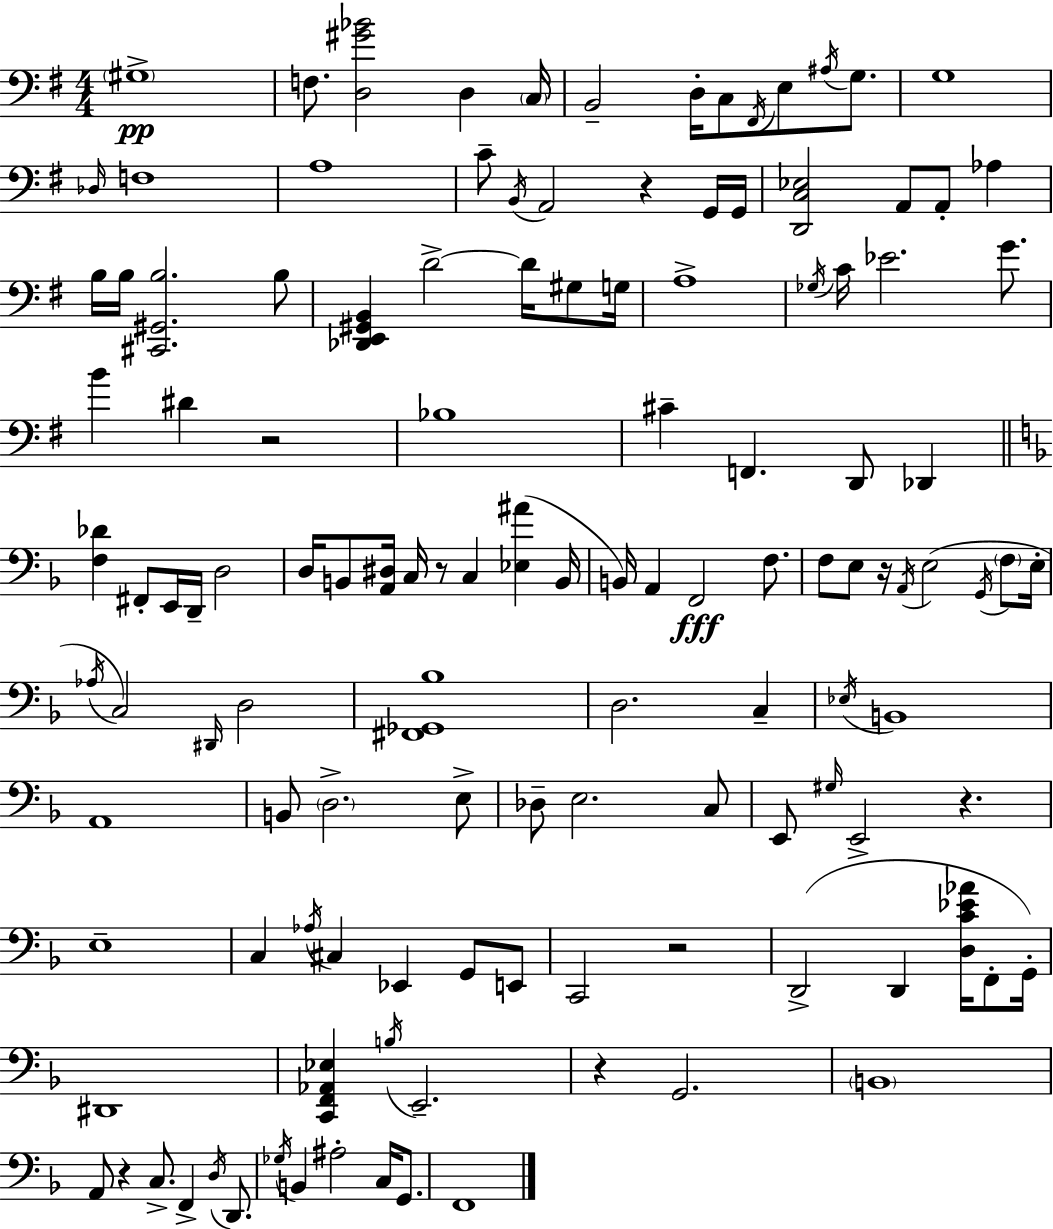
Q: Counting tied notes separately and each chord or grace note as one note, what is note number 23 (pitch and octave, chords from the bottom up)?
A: A2